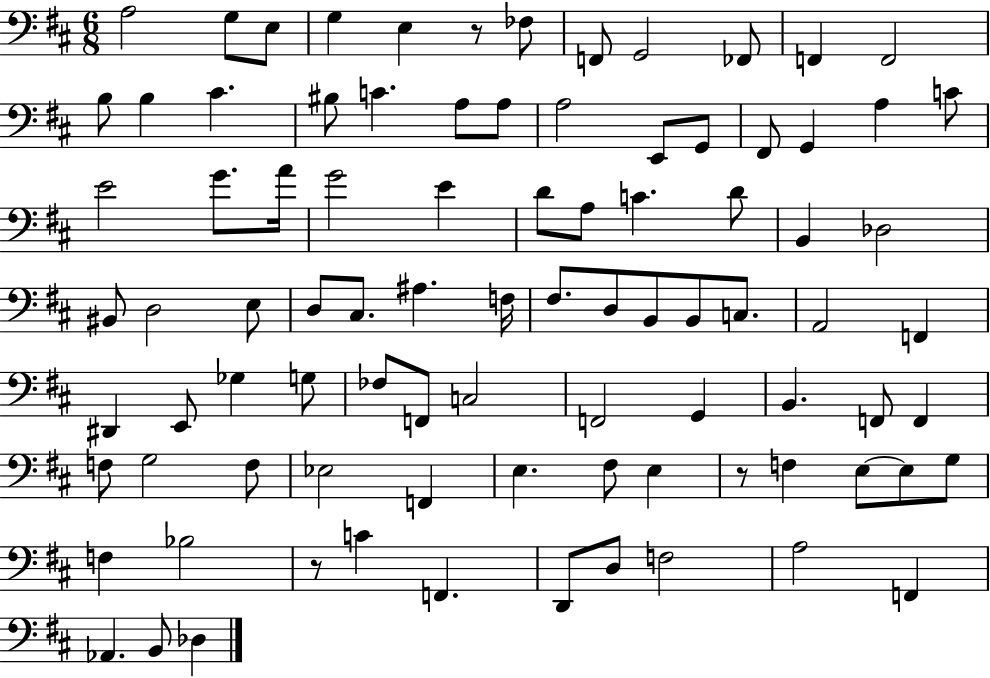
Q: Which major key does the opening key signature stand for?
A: D major